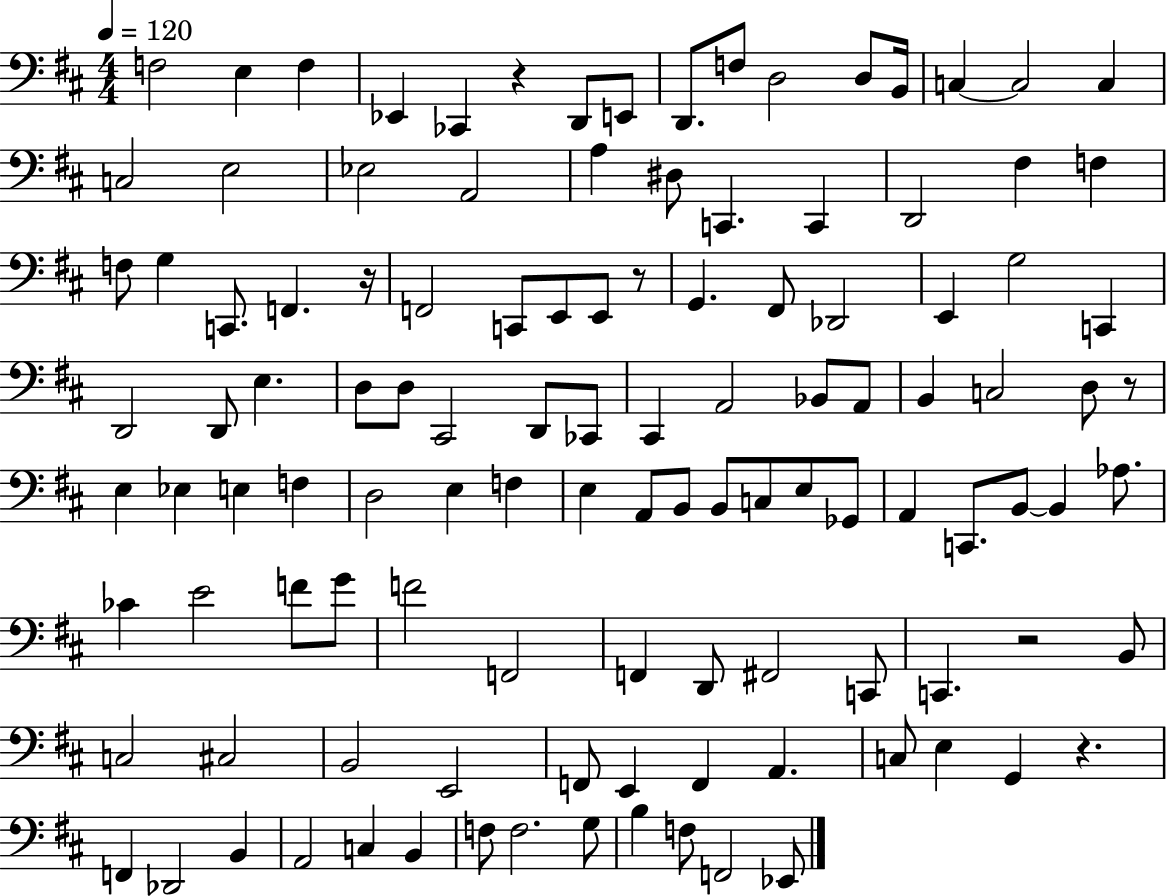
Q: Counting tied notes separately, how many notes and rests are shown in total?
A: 116